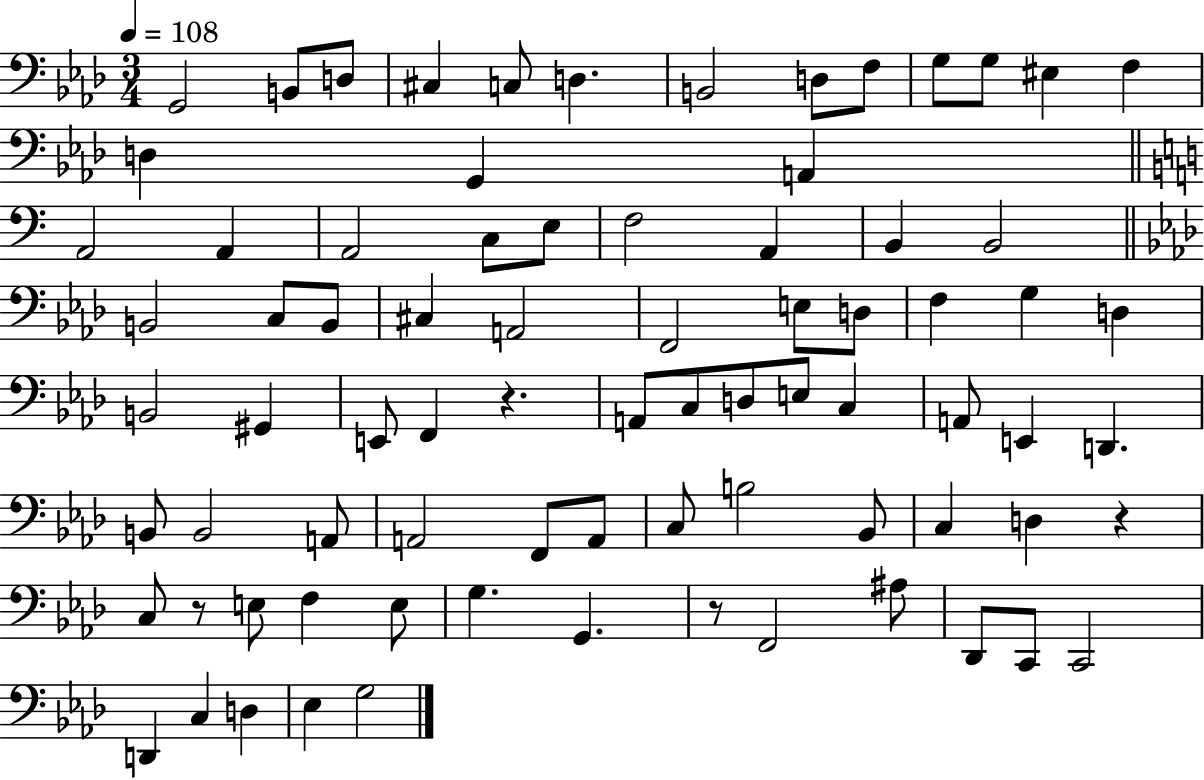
{
  \clef bass
  \numericTimeSignature
  \time 3/4
  \key aes \major
  \tempo 4 = 108
  g,2 b,8 d8 | cis4 c8 d4. | b,2 d8 f8 | g8 g8 eis4 f4 | \break d4 g,4 a,4 | \bar "||" \break \key a \minor a,2 a,4 | a,2 c8 e8 | f2 a,4 | b,4 b,2 | \break \bar "||" \break \key aes \major b,2 c8 b,8 | cis4 a,2 | f,2 e8 d8 | f4 g4 d4 | \break b,2 gis,4 | e,8 f,4 r4. | a,8 c8 d8 e8 c4 | a,8 e,4 d,4. | \break b,8 b,2 a,8 | a,2 f,8 a,8 | c8 b2 bes,8 | c4 d4 r4 | \break c8 r8 e8 f4 e8 | g4. g,4. | r8 f,2 ais8 | des,8 c,8 c,2 | \break d,4 c4 d4 | ees4 g2 | \bar "|."
}